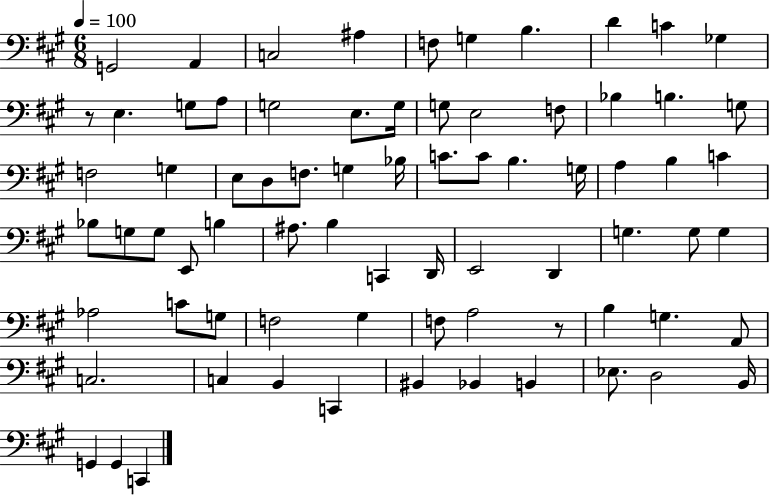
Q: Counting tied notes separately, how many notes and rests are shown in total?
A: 75